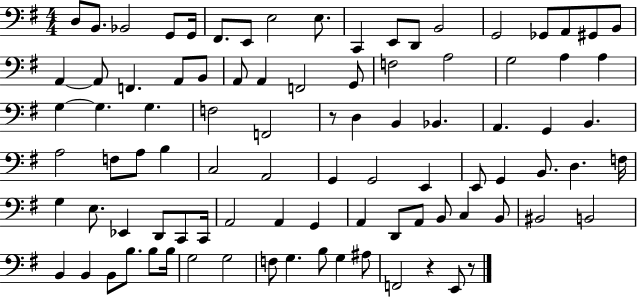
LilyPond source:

{
  \clef bass
  \numericTimeSignature
  \time 4/4
  \key g \major
  d8 b,8. bes,2 g,8 g,16 | fis,8. e,8 e2 e8. | c,4 e,8 d,8 b,2 | g,2 ges,8 a,8 gis,8 b,8 | \break a,4~ a,8 f,4. a,8 b,8 | a,8 a,4 f,2 g,8 | f2 a2 | g2 a4 a4 | \break g4~ g4. g4. | f2 f,2 | r8 d4 b,4 bes,4. | a,4. g,4 b,4. | \break a2 f8 a8 b4 | c2 a,2 | g,4 g,2 e,4 | e,8 g,4 b,8. d4. f16 | \break g4 e8. ees,4 d,8 c,8 c,16 | a,2 a,4 g,4 | a,4 d,8 a,8 b,8 c4 b,8 | bis,2 b,2 | \break b,4 b,4 b,8 b8. b8 b16 | g2 g2 | f8 g4. b8 g4 ais8 | f,2 r4 e,8 r8 | \break \bar "|."
}